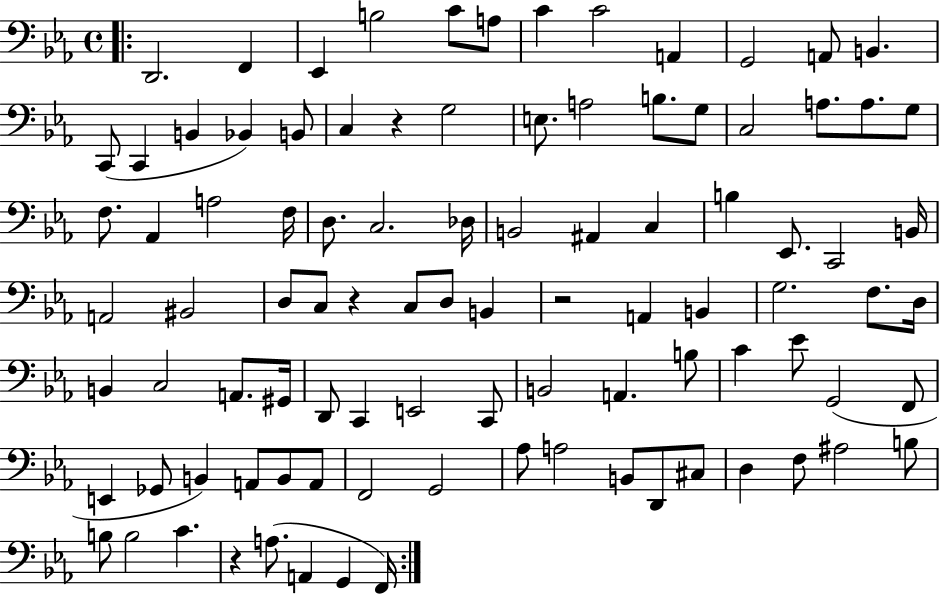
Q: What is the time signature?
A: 4/4